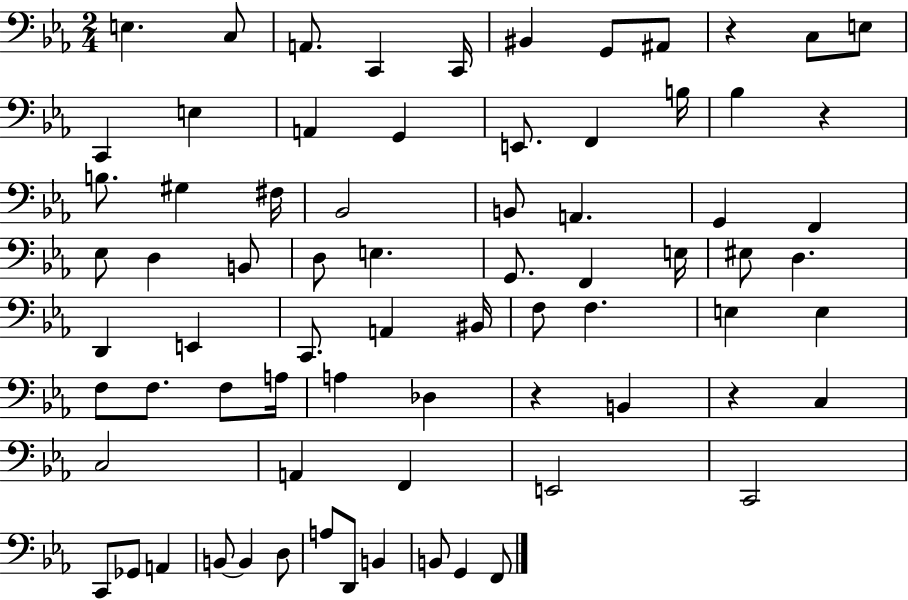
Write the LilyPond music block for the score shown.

{
  \clef bass
  \numericTimeSignature
  \time 2/4
  \key ees \major
  e4. c8 | a,8. c,4 c,16 | bis,4 g,8 ais,8 | r4 c8 e8 | \break c,4 e4 | a,4 g,4 | e,8. f,4 b16 | bes4 r4 | \break b8. gis4 fis16 | bes,2 | b,8 a,4. | g,4 f,4 | \break ees8 d4 b,8 | d8 e4. | g,8. f,4 e16 | eis8 d4. | \break d,4 e,4 | c,8. a,4 bis,16 | f8 f4. | e4 e4 | \break f8 f8. f8 a16 | a4 des4 | r4 b,4 | r4 c4 | \break c2 | a,4 f,4 | e,2 | c,2 | \break c,8 ges,8 a,4 | b,8~ b,4 d8 | a8 d,8 b,4 | b,8 g,4 f,8 | \break \bar "|."
}